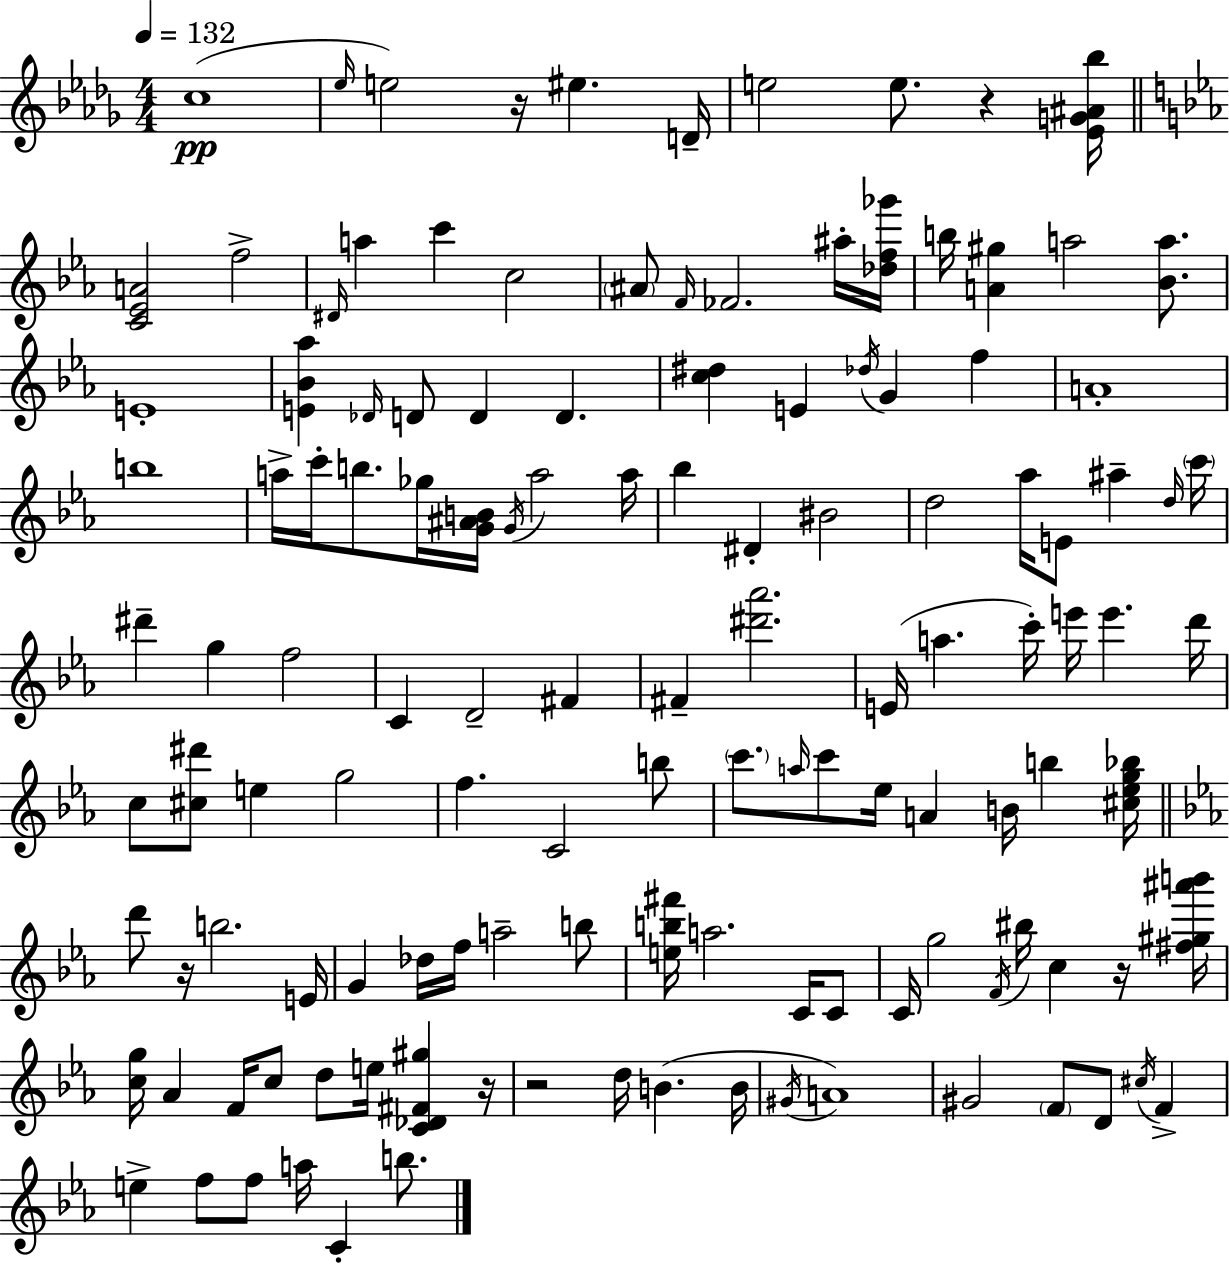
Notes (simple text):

C5/w {Eb5/s} E5/h R/s E#5/q. D4/s E5/h E5/e. R/q [Eb4,G4,A#4,Bb5]/s [C4,Eb4,A4]/h F5/h {D#4/s} A5/q C6/q C5/h A#4/e {F4/s} Fb4/h. A#5/s [Db5,F5,Gb6]/s B5/s [A4,G#5]/q A5/h [Bb4,A5]/e. E4/w [E4,Bb4,Ab5]/q {Db4/s} D4/e D4/q D4/q. [C5,D#5]/q E4/q {Db5/s} G4/q F5/q A4/w B5/w A5/s C6/s B5/e. Gb5/s [G4,A#4,B4]/s {G4/s} A5/h A5/s Bb5/q D#4/q B#4/h D5/h Ab5/s E4/e A#5/q {D5/s} C6/s D#6/q G5/q F5/h C4/q D4/h F#4/q F#4/q [D#6,Ab6]/h. E4/s A5/q. C6/s E6/s E6/q. D6/s C5/e [C#5,D#6]/e E5/q G5/h F5/q. C4/h B5/e C6/e. {A5/s} C6/e Eb5/s A4/q B4/s B5/q [C#5,Eb5,G5,Bb5]/s D6/e R/s B5/h. E4/s G4/q Db5/s F5/s A5/h B5/e [E5,B5,F#6]/s A5/h. C4/s C4/e C4/s G5/h {F4/s} B#5/s C5/q R/s [F#5,G#5,A#6,B6]/s [C5,G5]/s Ab4/q F4/s C5/e D5/e E5/s [C4,Db4,F#4,G#5]/q R/s R/h D5/s B4/q. B4/s {G#4/s} A4/w G#4/h F4/e D4/e {C#5/s} F4/q E5/q F5/e F5/e A5/s C4/q B5/e.